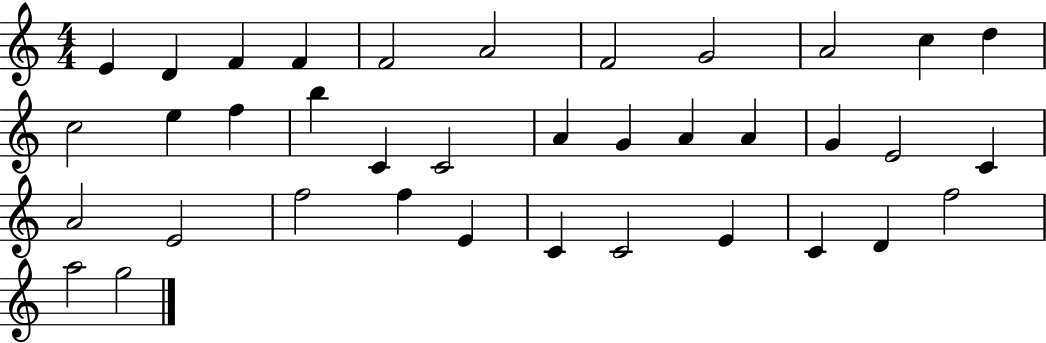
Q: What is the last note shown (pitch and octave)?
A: G5